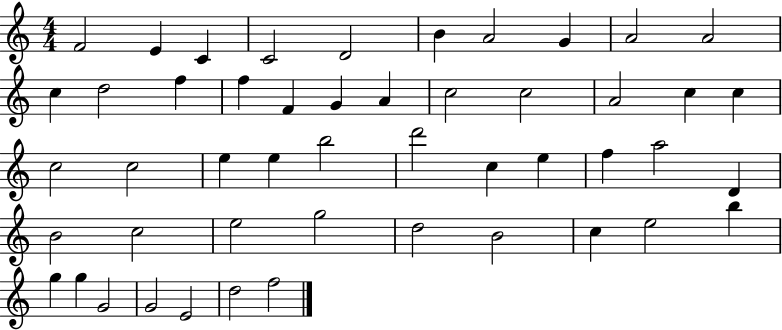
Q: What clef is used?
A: treble